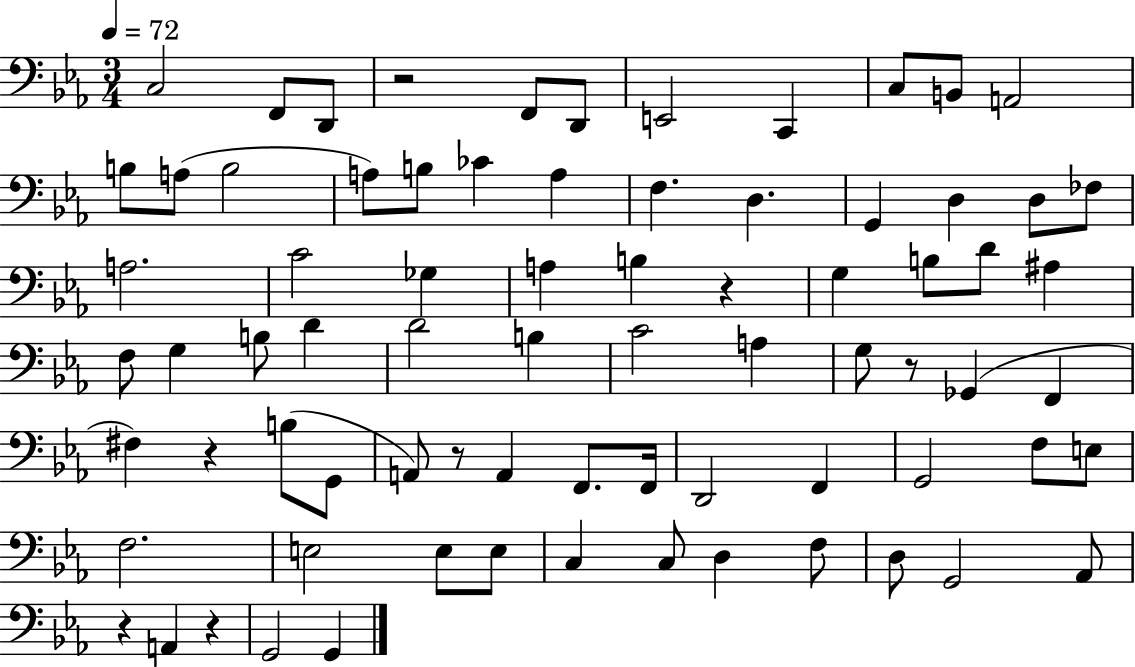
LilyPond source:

{
  \clef bass
  \numericTimeSignature
  \time 3/4
  \key ees \major
  \tempo 4 = 72
  c2 f,8 d,8 | r2 f,8 d,8 | e,2 c,4 | c8 b,8 a,2 | \break b8 a8( b2 | a8) b8 ces'4 a4 | f4. d4. | g,4 d4 d8 fes8 | \break a2. | c'2 ges4 | a4 b4 r4 | g4 b8 d'8 ais4 | \break f8 g4 b8 d'4 | d'2 b4 | c'2 a4 | g8 r8 ges,4( f,4 | \break fis4) r4 b8( g,8 | a,8) r8 a,4 f,8. f,16 | d,2 f,4 | g,2 f8 e8 | \break f2. | e2 e8 e8 | c4 c8 d4 f8 | d8 g,2 aes,8 | \break r4 a,4 r4 | g,2 g,4 | \bar "|."
}